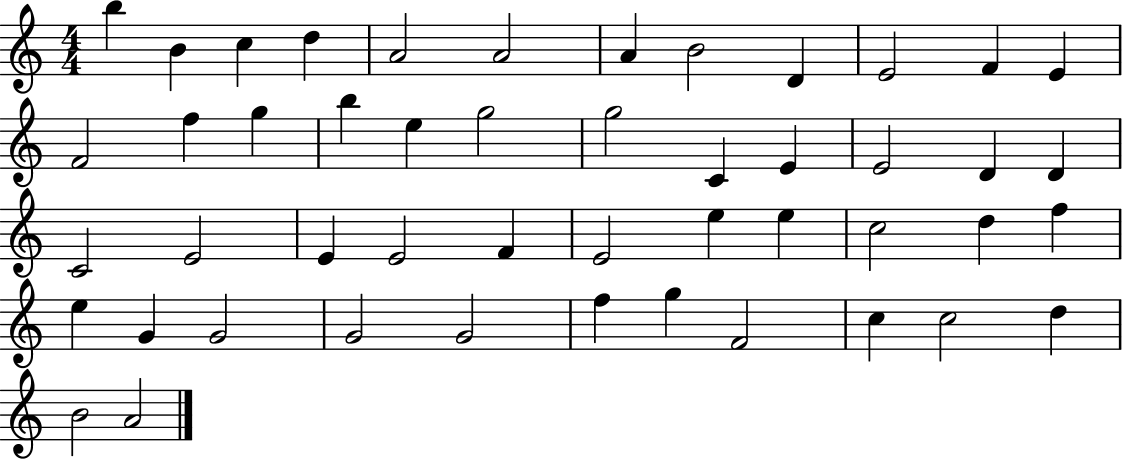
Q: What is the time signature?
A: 4/4